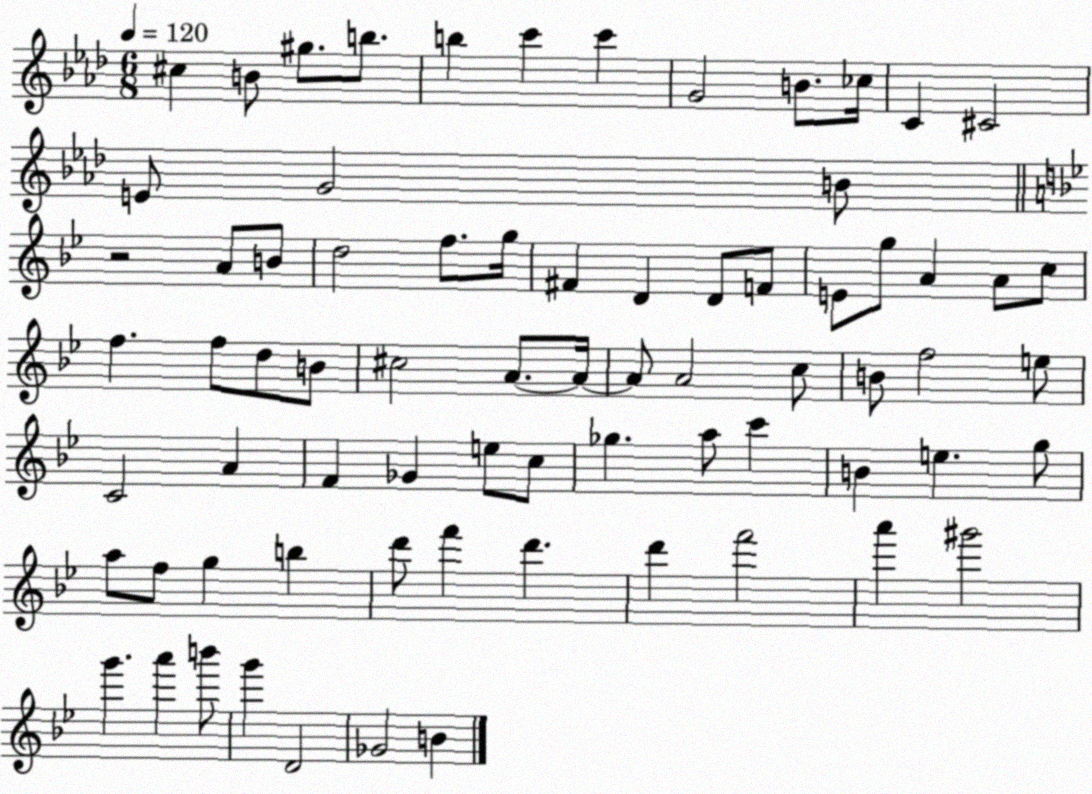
X:1
T:
M:6/8
L:1/8
Q:1/4=120
K:Ab
^c2 =B ^g3/2 =b3/2 | =b2 c'2 c'2 | G4 =B3/2 _c/2 | C2 ^C4 |
=E G4 =B ||
K:Bb
z4 A =B | d4 f3/2 g/2 | ^F2 D2 D =F | =E g A2 A c |
f3 f d =B | ^c4 A3/2- A/2- | A A4 c | =B f4 =e |
C4 A2 | F2 _G2 =e c | _g3 a c'2 | =B2 =e3 g |
a f g2 =b2 | d' f'2 d'3 | d'2 f'4 | a'2 ^g'4 |
g'3 a'2 =b' | g'2 D4 | _G4 =B2 |]